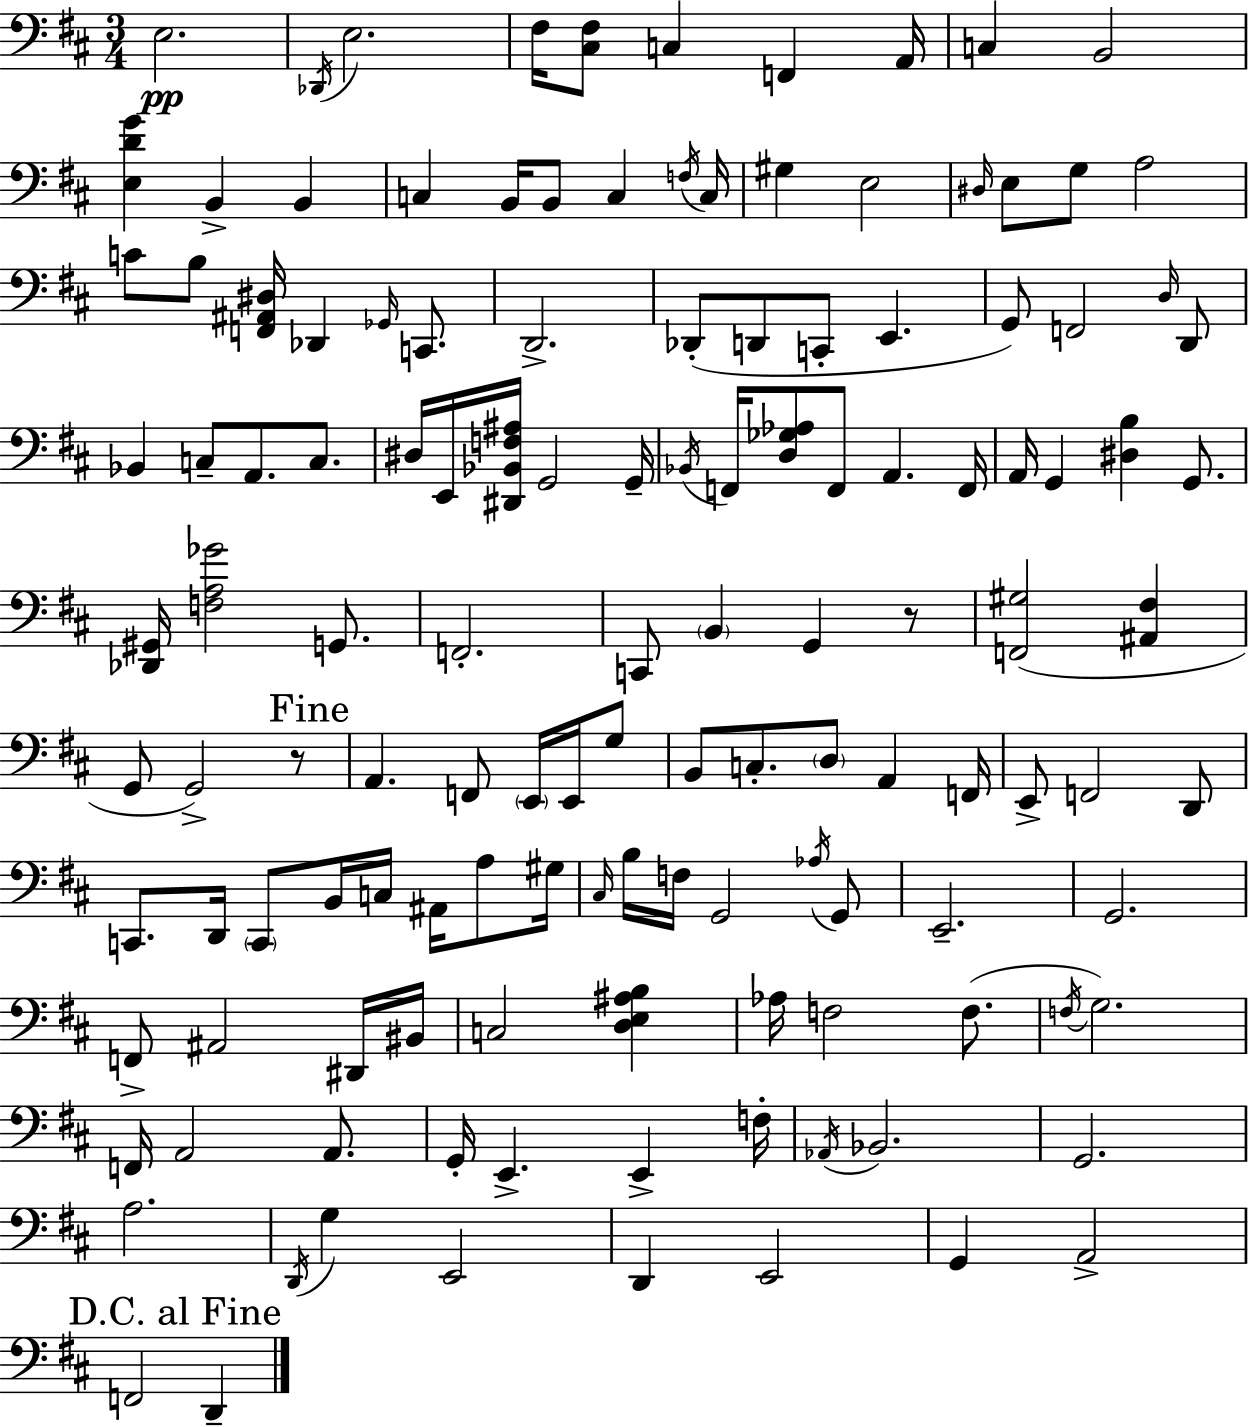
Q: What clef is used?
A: bass